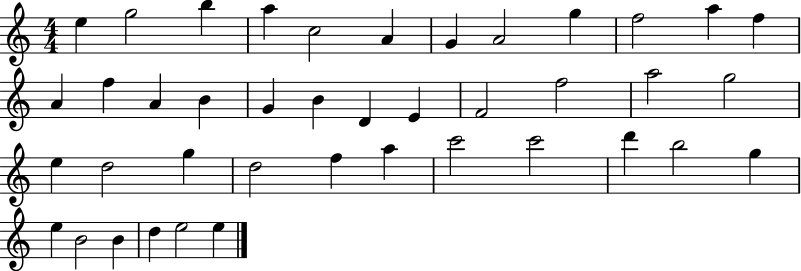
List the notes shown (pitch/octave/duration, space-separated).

E5/q G5/h B5/q A5/q C5/h A4/q G4/q A4/h G5/q F5/h A5/q F5/q A4/q F5/q A4/q B4/q G4/q B4/q D4/q E4/q F4/h F5/h A5/h G5/h E5/q D5/h G5/q D5/h F5/q A5/q C6/h C6/h D6/q B5/h G5/q E5/q B4/h B4/q D5/q E5/h E5/q